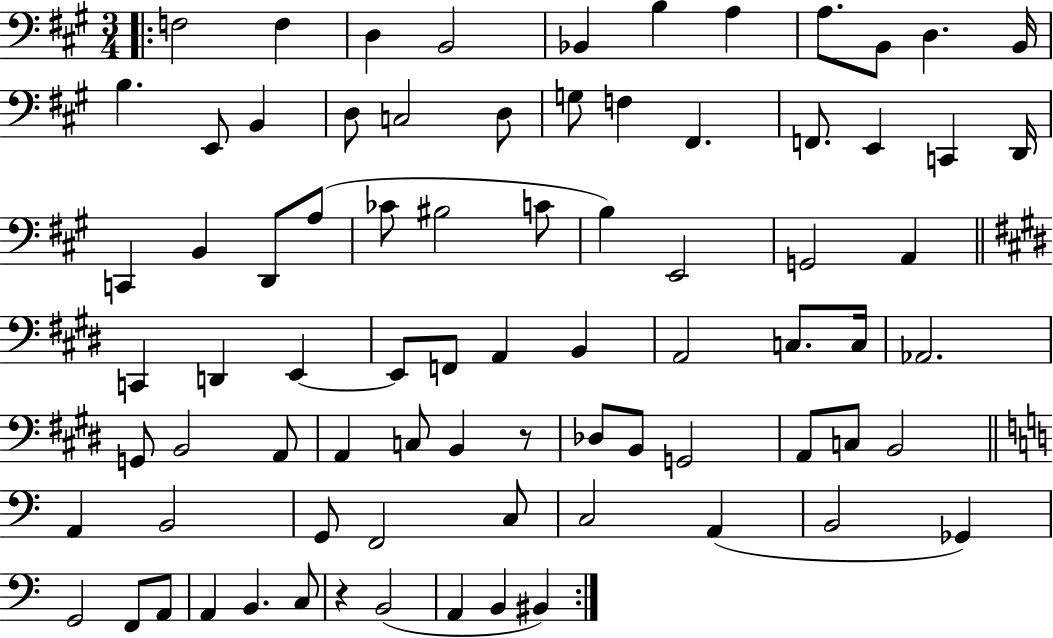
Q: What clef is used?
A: bass